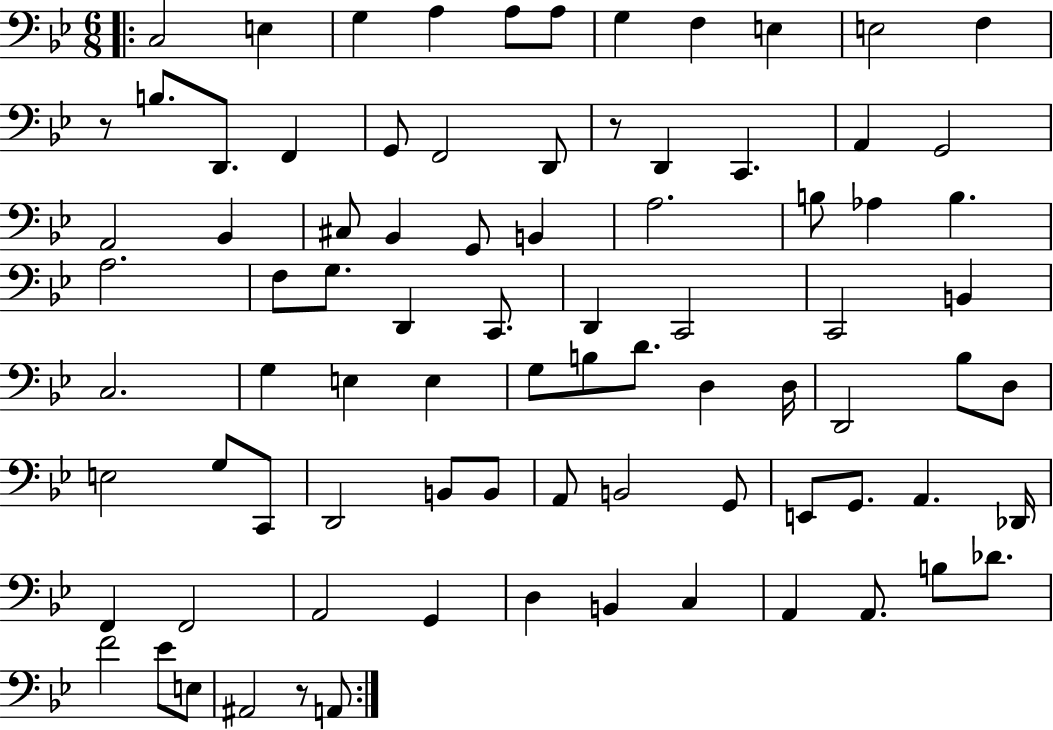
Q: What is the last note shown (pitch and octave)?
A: A2